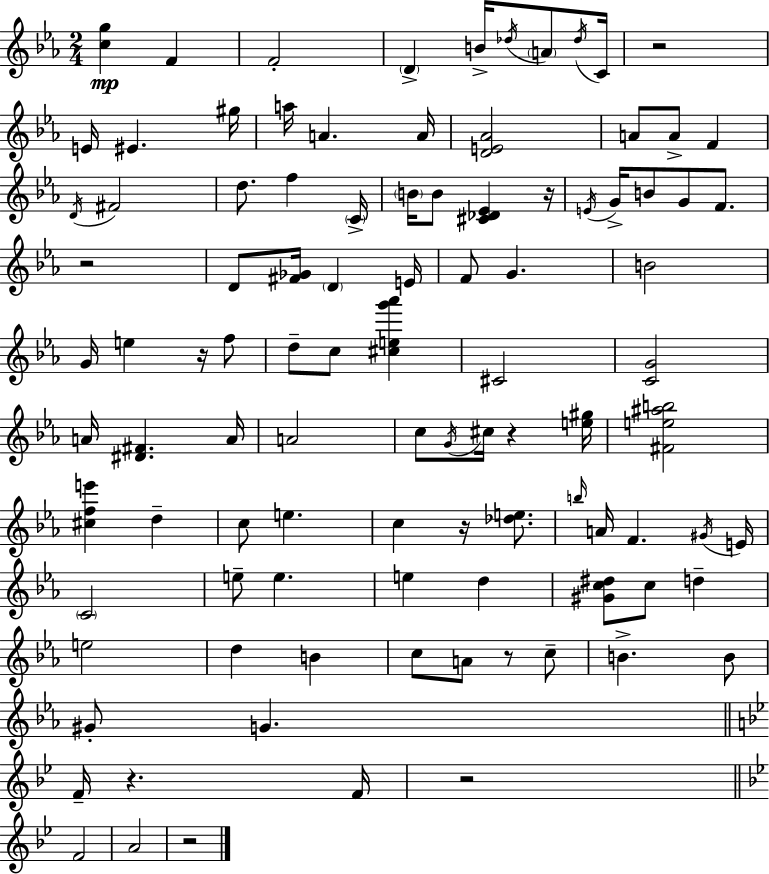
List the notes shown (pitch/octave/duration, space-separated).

[C5,G5]/q F4/q F4/h D4/q B4/s {Db5/s} A4/e {Db5/s} C4/s R/h E4/s E#4/q. G#5/s A5/s A4/q. A4/s [D4,E4,Ab4]/h A4/e A4/e F4/q {D4/s} F#4/h D5/e. F5/q C4/s B4/s B4/e [C#4,Db4,Eb4]/q R/s {E4/s} G4/s B4/e G4/e F4/e. R/h D4/e [F#4,Gb4]/s D4/q E4/s F4/e G4/q. B4/h G4/s E5/q R/s F5/e D5/e C5/e [C#5,E5,G6,Ab6]/q C#4/h [C4,G4]/h A4/s [D#4,F#4]/q. A4/s A4/h C5/e {G4/s} C#5/s R/q [E5,G#5]/s [F#4,E5,A#5,B5]/h [C#5,F5,E6]/q D5/q C5/e E5/q. C5/q R/s [Db5,E5]/e. {B5/s} A4/s F4/q. {G#4/s} E4/s C4/h E5/e E5/q. E5/q D5/q [G#4,C5,D#5]/e C5/e D5/q E5/h D5/q B4/q C5/e A4/e R/e C5/e B4/q. B4/e G#4/e G4/q. F4/s R/q. F4/s R/h F4/h A4/h R/h